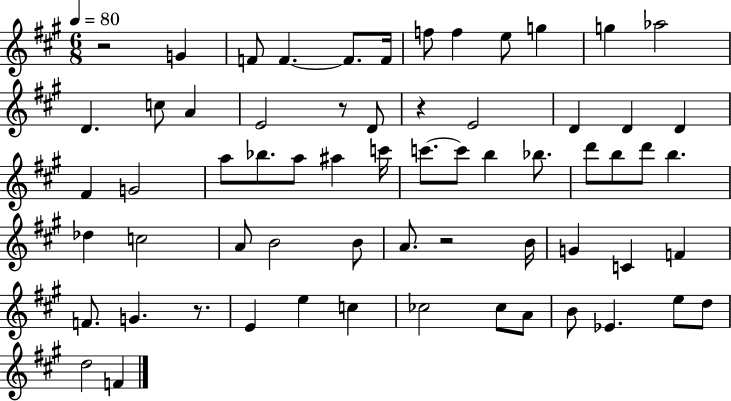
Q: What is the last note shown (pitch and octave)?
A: F4